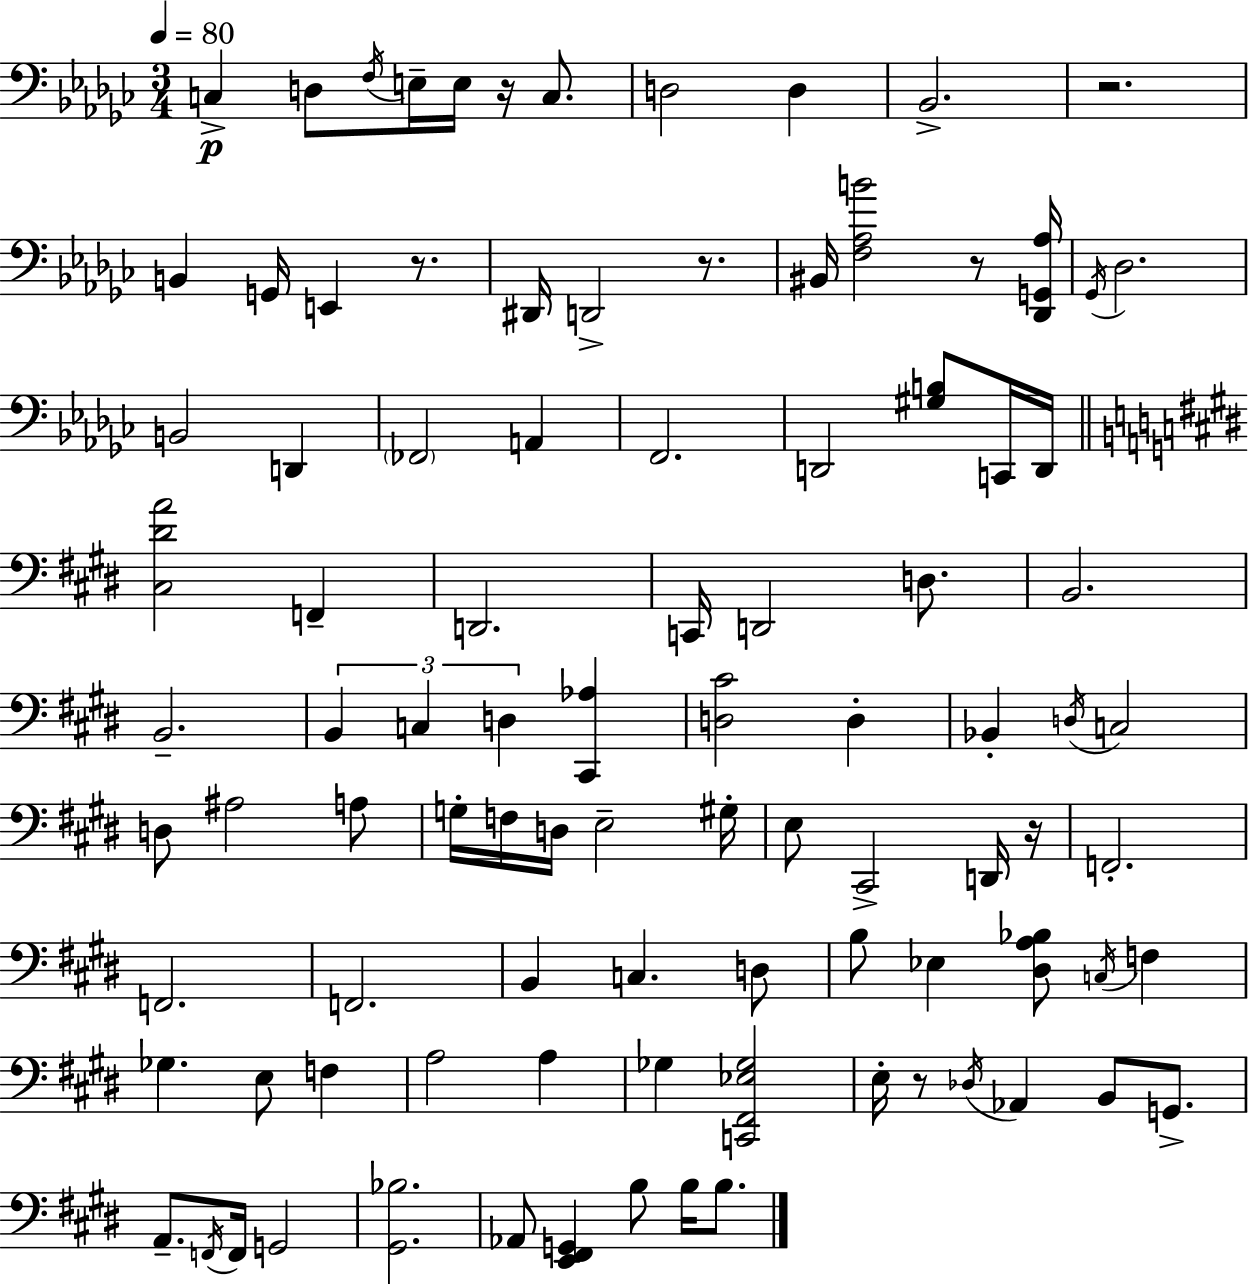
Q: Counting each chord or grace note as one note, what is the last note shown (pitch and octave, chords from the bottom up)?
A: B3